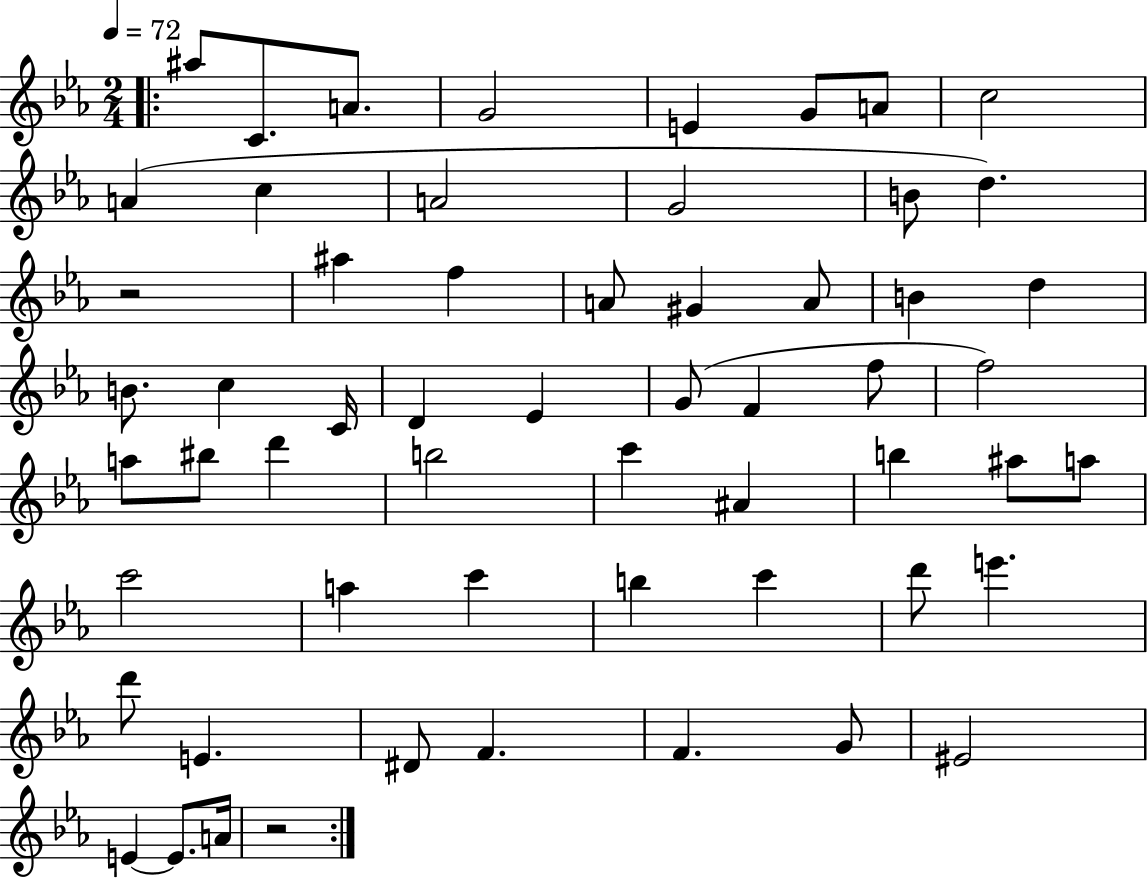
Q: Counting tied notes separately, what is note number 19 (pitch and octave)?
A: A4